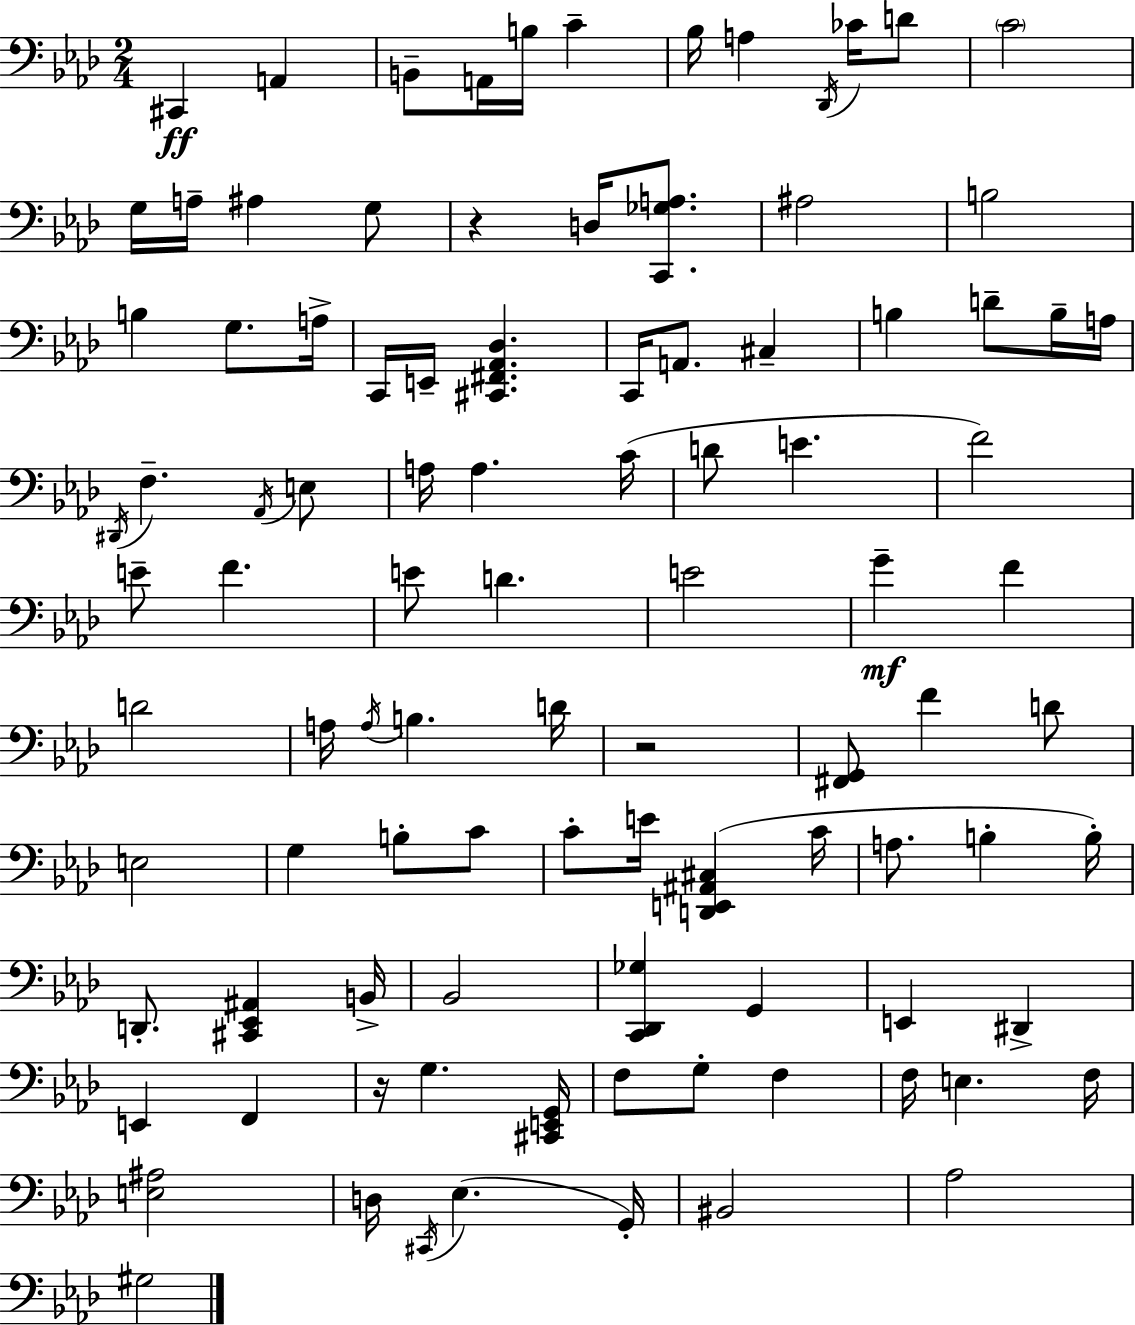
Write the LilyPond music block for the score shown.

{
  \clef bass
  \numericTimeSignature
  \time 2/4
  \key f \minor
  cis,4\ff a,4 | b,8-- a,16 b16 c'4-- | bes16 a4 \acciaccatura { des,16 } ces'16 d'8 | \parenthesize c'2 | \break g16 a16-- ais4 g8 | r4 d16 <c, ges a>8. | ais2 | b2 | \break b4 g8. a16-> | c,16 e,16-- <cis, fis, aes, des>4. | c,16 a,8. cis4-- | b4 d'8-- b16-- a16 | \break \acciaccatura { dis,16 } f4.-- \acciaccatura { aes,16 } e8 | a16 a4. c'16( | d'8 e'4. | f'2) | \break e'8-- f'4. | e'8 d'4. | e'2 | g'4--\mf f'4 | \break d'2 | a16 \acciaccatura { a16 } b4. d'16 | r2 | <fis, g,>8 f'4 d'8 | \break e2 | g4 b8-. c'8 | c'8-. e'16 <d, e, ais, cis>4( c'16 | a8. b4-. b16-.) | \break d,8.-. <cis, ees, ais,>4 b,16-> | bes,2 | <c, des, ges>4 g,4 | e,4 dis,4-> | \break e,4 f,4 | r16 g4. <cis, e, g,>16 | f8 g8-. f4 | f16 e4. f16 | \break <e ais>2 | d16 \acciaccatura { cis,16 }( ees4. g,16-.) | bis,2 | aes2 | \break gis2 | \bar "|."
}